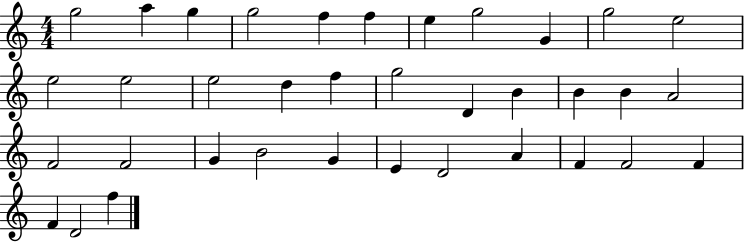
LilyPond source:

{
  \clef treble
  \numericTimeSignature
  \time 4/4
  \key c \major
  g''2 a''4 g''4 | g''2 f''4 f''4 | e''4 g''2 g'4 | g''2 e''2 | \break e''2 e''2 | e''2 d''4 f''4 | g''2 d'4 b'4 | b'4 b'4 a'2 | \break f'2 f'2 | g'4 b'2 g'4 | e'4 d'2 a'4 | f'4 f'2 f'4 | \break f'4 d'2 f''4 | \bar "|."
}